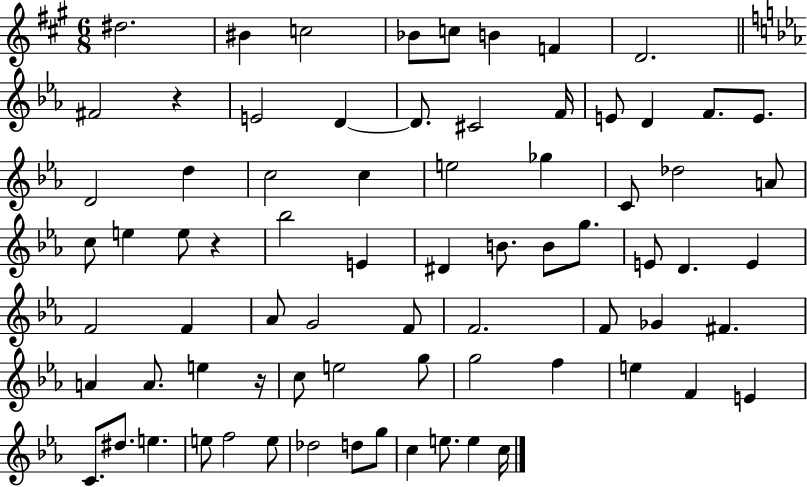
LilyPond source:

{
  \clef treble
  \numericTimeSignature
  \time 6/8
  \key a \major
  dis''2. | bis'4 c''2 | bes'8 c''8 b'4 f'4 | d'2. | \break \bar "||" \break \key c \minor fis'2 r4 | e'2 d'4~ | d'8. cis'2 f'16 | e'8 d'4 f'8. e'8. | \break d'2 d''4 | c''2 c''4 | e''2 ges''4 | c'8 des''2 a'8 | \break c''8 e''4 e''8 r4 | bes''2 e'4 | dis'4 b'8. b'8 g''8. | e'8 d'4. e'4 | \break f'2 f'4 | aes'8 g'2 f'8 | f'2. | f'8 ges'4 fis'4. | \break a'4 a'8. e''4 r16 | c''8 e''2 g''8 | g''2 f''4 | e''4 f'4 e'4 | \break c'8. dis''8. e''4. | e''8 f''2 e''8 | des''2 d''8 g''8 | c''4 e''8. e''4 c''16 | \break \bar "|."
}